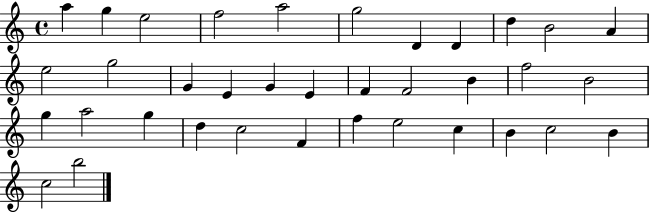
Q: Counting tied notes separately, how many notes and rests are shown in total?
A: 36